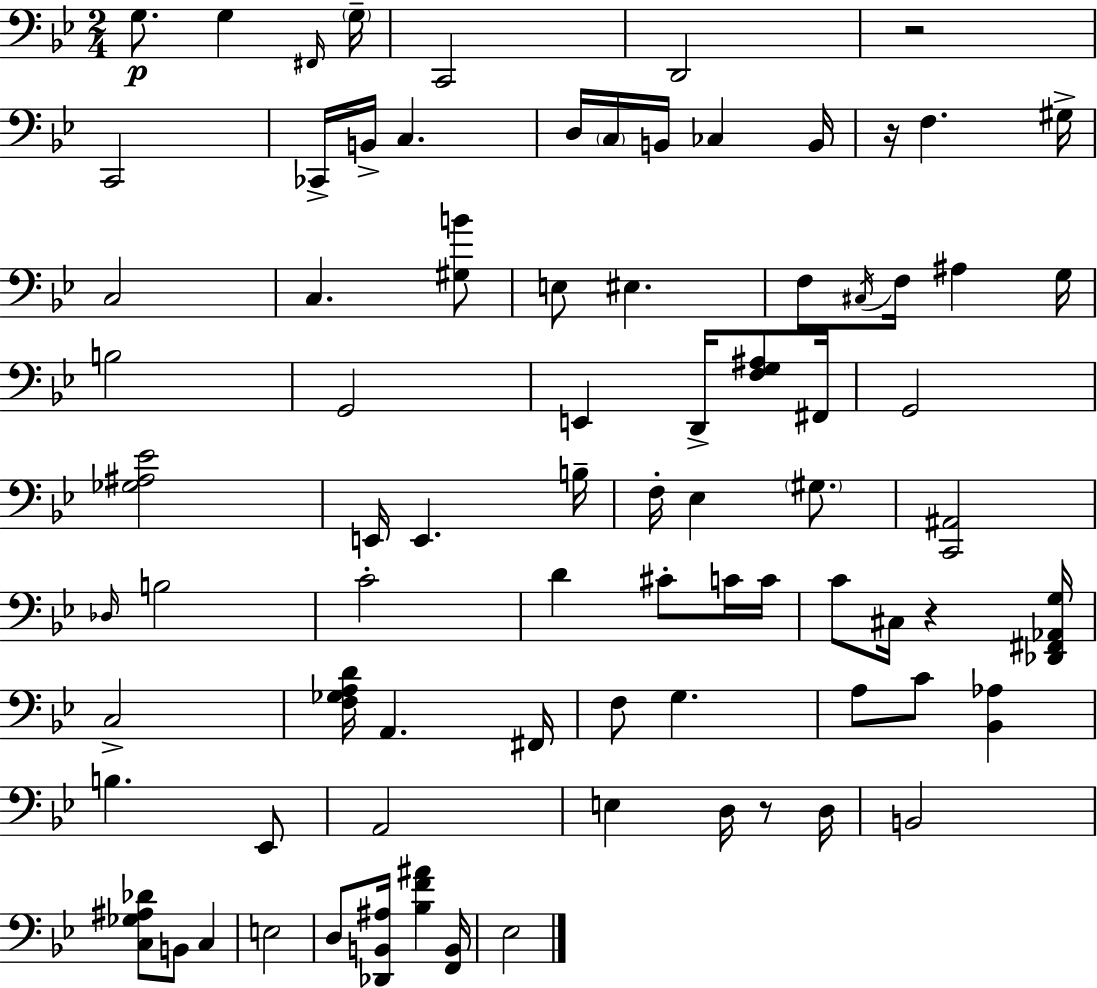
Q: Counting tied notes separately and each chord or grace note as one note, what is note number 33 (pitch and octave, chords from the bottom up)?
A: F#2